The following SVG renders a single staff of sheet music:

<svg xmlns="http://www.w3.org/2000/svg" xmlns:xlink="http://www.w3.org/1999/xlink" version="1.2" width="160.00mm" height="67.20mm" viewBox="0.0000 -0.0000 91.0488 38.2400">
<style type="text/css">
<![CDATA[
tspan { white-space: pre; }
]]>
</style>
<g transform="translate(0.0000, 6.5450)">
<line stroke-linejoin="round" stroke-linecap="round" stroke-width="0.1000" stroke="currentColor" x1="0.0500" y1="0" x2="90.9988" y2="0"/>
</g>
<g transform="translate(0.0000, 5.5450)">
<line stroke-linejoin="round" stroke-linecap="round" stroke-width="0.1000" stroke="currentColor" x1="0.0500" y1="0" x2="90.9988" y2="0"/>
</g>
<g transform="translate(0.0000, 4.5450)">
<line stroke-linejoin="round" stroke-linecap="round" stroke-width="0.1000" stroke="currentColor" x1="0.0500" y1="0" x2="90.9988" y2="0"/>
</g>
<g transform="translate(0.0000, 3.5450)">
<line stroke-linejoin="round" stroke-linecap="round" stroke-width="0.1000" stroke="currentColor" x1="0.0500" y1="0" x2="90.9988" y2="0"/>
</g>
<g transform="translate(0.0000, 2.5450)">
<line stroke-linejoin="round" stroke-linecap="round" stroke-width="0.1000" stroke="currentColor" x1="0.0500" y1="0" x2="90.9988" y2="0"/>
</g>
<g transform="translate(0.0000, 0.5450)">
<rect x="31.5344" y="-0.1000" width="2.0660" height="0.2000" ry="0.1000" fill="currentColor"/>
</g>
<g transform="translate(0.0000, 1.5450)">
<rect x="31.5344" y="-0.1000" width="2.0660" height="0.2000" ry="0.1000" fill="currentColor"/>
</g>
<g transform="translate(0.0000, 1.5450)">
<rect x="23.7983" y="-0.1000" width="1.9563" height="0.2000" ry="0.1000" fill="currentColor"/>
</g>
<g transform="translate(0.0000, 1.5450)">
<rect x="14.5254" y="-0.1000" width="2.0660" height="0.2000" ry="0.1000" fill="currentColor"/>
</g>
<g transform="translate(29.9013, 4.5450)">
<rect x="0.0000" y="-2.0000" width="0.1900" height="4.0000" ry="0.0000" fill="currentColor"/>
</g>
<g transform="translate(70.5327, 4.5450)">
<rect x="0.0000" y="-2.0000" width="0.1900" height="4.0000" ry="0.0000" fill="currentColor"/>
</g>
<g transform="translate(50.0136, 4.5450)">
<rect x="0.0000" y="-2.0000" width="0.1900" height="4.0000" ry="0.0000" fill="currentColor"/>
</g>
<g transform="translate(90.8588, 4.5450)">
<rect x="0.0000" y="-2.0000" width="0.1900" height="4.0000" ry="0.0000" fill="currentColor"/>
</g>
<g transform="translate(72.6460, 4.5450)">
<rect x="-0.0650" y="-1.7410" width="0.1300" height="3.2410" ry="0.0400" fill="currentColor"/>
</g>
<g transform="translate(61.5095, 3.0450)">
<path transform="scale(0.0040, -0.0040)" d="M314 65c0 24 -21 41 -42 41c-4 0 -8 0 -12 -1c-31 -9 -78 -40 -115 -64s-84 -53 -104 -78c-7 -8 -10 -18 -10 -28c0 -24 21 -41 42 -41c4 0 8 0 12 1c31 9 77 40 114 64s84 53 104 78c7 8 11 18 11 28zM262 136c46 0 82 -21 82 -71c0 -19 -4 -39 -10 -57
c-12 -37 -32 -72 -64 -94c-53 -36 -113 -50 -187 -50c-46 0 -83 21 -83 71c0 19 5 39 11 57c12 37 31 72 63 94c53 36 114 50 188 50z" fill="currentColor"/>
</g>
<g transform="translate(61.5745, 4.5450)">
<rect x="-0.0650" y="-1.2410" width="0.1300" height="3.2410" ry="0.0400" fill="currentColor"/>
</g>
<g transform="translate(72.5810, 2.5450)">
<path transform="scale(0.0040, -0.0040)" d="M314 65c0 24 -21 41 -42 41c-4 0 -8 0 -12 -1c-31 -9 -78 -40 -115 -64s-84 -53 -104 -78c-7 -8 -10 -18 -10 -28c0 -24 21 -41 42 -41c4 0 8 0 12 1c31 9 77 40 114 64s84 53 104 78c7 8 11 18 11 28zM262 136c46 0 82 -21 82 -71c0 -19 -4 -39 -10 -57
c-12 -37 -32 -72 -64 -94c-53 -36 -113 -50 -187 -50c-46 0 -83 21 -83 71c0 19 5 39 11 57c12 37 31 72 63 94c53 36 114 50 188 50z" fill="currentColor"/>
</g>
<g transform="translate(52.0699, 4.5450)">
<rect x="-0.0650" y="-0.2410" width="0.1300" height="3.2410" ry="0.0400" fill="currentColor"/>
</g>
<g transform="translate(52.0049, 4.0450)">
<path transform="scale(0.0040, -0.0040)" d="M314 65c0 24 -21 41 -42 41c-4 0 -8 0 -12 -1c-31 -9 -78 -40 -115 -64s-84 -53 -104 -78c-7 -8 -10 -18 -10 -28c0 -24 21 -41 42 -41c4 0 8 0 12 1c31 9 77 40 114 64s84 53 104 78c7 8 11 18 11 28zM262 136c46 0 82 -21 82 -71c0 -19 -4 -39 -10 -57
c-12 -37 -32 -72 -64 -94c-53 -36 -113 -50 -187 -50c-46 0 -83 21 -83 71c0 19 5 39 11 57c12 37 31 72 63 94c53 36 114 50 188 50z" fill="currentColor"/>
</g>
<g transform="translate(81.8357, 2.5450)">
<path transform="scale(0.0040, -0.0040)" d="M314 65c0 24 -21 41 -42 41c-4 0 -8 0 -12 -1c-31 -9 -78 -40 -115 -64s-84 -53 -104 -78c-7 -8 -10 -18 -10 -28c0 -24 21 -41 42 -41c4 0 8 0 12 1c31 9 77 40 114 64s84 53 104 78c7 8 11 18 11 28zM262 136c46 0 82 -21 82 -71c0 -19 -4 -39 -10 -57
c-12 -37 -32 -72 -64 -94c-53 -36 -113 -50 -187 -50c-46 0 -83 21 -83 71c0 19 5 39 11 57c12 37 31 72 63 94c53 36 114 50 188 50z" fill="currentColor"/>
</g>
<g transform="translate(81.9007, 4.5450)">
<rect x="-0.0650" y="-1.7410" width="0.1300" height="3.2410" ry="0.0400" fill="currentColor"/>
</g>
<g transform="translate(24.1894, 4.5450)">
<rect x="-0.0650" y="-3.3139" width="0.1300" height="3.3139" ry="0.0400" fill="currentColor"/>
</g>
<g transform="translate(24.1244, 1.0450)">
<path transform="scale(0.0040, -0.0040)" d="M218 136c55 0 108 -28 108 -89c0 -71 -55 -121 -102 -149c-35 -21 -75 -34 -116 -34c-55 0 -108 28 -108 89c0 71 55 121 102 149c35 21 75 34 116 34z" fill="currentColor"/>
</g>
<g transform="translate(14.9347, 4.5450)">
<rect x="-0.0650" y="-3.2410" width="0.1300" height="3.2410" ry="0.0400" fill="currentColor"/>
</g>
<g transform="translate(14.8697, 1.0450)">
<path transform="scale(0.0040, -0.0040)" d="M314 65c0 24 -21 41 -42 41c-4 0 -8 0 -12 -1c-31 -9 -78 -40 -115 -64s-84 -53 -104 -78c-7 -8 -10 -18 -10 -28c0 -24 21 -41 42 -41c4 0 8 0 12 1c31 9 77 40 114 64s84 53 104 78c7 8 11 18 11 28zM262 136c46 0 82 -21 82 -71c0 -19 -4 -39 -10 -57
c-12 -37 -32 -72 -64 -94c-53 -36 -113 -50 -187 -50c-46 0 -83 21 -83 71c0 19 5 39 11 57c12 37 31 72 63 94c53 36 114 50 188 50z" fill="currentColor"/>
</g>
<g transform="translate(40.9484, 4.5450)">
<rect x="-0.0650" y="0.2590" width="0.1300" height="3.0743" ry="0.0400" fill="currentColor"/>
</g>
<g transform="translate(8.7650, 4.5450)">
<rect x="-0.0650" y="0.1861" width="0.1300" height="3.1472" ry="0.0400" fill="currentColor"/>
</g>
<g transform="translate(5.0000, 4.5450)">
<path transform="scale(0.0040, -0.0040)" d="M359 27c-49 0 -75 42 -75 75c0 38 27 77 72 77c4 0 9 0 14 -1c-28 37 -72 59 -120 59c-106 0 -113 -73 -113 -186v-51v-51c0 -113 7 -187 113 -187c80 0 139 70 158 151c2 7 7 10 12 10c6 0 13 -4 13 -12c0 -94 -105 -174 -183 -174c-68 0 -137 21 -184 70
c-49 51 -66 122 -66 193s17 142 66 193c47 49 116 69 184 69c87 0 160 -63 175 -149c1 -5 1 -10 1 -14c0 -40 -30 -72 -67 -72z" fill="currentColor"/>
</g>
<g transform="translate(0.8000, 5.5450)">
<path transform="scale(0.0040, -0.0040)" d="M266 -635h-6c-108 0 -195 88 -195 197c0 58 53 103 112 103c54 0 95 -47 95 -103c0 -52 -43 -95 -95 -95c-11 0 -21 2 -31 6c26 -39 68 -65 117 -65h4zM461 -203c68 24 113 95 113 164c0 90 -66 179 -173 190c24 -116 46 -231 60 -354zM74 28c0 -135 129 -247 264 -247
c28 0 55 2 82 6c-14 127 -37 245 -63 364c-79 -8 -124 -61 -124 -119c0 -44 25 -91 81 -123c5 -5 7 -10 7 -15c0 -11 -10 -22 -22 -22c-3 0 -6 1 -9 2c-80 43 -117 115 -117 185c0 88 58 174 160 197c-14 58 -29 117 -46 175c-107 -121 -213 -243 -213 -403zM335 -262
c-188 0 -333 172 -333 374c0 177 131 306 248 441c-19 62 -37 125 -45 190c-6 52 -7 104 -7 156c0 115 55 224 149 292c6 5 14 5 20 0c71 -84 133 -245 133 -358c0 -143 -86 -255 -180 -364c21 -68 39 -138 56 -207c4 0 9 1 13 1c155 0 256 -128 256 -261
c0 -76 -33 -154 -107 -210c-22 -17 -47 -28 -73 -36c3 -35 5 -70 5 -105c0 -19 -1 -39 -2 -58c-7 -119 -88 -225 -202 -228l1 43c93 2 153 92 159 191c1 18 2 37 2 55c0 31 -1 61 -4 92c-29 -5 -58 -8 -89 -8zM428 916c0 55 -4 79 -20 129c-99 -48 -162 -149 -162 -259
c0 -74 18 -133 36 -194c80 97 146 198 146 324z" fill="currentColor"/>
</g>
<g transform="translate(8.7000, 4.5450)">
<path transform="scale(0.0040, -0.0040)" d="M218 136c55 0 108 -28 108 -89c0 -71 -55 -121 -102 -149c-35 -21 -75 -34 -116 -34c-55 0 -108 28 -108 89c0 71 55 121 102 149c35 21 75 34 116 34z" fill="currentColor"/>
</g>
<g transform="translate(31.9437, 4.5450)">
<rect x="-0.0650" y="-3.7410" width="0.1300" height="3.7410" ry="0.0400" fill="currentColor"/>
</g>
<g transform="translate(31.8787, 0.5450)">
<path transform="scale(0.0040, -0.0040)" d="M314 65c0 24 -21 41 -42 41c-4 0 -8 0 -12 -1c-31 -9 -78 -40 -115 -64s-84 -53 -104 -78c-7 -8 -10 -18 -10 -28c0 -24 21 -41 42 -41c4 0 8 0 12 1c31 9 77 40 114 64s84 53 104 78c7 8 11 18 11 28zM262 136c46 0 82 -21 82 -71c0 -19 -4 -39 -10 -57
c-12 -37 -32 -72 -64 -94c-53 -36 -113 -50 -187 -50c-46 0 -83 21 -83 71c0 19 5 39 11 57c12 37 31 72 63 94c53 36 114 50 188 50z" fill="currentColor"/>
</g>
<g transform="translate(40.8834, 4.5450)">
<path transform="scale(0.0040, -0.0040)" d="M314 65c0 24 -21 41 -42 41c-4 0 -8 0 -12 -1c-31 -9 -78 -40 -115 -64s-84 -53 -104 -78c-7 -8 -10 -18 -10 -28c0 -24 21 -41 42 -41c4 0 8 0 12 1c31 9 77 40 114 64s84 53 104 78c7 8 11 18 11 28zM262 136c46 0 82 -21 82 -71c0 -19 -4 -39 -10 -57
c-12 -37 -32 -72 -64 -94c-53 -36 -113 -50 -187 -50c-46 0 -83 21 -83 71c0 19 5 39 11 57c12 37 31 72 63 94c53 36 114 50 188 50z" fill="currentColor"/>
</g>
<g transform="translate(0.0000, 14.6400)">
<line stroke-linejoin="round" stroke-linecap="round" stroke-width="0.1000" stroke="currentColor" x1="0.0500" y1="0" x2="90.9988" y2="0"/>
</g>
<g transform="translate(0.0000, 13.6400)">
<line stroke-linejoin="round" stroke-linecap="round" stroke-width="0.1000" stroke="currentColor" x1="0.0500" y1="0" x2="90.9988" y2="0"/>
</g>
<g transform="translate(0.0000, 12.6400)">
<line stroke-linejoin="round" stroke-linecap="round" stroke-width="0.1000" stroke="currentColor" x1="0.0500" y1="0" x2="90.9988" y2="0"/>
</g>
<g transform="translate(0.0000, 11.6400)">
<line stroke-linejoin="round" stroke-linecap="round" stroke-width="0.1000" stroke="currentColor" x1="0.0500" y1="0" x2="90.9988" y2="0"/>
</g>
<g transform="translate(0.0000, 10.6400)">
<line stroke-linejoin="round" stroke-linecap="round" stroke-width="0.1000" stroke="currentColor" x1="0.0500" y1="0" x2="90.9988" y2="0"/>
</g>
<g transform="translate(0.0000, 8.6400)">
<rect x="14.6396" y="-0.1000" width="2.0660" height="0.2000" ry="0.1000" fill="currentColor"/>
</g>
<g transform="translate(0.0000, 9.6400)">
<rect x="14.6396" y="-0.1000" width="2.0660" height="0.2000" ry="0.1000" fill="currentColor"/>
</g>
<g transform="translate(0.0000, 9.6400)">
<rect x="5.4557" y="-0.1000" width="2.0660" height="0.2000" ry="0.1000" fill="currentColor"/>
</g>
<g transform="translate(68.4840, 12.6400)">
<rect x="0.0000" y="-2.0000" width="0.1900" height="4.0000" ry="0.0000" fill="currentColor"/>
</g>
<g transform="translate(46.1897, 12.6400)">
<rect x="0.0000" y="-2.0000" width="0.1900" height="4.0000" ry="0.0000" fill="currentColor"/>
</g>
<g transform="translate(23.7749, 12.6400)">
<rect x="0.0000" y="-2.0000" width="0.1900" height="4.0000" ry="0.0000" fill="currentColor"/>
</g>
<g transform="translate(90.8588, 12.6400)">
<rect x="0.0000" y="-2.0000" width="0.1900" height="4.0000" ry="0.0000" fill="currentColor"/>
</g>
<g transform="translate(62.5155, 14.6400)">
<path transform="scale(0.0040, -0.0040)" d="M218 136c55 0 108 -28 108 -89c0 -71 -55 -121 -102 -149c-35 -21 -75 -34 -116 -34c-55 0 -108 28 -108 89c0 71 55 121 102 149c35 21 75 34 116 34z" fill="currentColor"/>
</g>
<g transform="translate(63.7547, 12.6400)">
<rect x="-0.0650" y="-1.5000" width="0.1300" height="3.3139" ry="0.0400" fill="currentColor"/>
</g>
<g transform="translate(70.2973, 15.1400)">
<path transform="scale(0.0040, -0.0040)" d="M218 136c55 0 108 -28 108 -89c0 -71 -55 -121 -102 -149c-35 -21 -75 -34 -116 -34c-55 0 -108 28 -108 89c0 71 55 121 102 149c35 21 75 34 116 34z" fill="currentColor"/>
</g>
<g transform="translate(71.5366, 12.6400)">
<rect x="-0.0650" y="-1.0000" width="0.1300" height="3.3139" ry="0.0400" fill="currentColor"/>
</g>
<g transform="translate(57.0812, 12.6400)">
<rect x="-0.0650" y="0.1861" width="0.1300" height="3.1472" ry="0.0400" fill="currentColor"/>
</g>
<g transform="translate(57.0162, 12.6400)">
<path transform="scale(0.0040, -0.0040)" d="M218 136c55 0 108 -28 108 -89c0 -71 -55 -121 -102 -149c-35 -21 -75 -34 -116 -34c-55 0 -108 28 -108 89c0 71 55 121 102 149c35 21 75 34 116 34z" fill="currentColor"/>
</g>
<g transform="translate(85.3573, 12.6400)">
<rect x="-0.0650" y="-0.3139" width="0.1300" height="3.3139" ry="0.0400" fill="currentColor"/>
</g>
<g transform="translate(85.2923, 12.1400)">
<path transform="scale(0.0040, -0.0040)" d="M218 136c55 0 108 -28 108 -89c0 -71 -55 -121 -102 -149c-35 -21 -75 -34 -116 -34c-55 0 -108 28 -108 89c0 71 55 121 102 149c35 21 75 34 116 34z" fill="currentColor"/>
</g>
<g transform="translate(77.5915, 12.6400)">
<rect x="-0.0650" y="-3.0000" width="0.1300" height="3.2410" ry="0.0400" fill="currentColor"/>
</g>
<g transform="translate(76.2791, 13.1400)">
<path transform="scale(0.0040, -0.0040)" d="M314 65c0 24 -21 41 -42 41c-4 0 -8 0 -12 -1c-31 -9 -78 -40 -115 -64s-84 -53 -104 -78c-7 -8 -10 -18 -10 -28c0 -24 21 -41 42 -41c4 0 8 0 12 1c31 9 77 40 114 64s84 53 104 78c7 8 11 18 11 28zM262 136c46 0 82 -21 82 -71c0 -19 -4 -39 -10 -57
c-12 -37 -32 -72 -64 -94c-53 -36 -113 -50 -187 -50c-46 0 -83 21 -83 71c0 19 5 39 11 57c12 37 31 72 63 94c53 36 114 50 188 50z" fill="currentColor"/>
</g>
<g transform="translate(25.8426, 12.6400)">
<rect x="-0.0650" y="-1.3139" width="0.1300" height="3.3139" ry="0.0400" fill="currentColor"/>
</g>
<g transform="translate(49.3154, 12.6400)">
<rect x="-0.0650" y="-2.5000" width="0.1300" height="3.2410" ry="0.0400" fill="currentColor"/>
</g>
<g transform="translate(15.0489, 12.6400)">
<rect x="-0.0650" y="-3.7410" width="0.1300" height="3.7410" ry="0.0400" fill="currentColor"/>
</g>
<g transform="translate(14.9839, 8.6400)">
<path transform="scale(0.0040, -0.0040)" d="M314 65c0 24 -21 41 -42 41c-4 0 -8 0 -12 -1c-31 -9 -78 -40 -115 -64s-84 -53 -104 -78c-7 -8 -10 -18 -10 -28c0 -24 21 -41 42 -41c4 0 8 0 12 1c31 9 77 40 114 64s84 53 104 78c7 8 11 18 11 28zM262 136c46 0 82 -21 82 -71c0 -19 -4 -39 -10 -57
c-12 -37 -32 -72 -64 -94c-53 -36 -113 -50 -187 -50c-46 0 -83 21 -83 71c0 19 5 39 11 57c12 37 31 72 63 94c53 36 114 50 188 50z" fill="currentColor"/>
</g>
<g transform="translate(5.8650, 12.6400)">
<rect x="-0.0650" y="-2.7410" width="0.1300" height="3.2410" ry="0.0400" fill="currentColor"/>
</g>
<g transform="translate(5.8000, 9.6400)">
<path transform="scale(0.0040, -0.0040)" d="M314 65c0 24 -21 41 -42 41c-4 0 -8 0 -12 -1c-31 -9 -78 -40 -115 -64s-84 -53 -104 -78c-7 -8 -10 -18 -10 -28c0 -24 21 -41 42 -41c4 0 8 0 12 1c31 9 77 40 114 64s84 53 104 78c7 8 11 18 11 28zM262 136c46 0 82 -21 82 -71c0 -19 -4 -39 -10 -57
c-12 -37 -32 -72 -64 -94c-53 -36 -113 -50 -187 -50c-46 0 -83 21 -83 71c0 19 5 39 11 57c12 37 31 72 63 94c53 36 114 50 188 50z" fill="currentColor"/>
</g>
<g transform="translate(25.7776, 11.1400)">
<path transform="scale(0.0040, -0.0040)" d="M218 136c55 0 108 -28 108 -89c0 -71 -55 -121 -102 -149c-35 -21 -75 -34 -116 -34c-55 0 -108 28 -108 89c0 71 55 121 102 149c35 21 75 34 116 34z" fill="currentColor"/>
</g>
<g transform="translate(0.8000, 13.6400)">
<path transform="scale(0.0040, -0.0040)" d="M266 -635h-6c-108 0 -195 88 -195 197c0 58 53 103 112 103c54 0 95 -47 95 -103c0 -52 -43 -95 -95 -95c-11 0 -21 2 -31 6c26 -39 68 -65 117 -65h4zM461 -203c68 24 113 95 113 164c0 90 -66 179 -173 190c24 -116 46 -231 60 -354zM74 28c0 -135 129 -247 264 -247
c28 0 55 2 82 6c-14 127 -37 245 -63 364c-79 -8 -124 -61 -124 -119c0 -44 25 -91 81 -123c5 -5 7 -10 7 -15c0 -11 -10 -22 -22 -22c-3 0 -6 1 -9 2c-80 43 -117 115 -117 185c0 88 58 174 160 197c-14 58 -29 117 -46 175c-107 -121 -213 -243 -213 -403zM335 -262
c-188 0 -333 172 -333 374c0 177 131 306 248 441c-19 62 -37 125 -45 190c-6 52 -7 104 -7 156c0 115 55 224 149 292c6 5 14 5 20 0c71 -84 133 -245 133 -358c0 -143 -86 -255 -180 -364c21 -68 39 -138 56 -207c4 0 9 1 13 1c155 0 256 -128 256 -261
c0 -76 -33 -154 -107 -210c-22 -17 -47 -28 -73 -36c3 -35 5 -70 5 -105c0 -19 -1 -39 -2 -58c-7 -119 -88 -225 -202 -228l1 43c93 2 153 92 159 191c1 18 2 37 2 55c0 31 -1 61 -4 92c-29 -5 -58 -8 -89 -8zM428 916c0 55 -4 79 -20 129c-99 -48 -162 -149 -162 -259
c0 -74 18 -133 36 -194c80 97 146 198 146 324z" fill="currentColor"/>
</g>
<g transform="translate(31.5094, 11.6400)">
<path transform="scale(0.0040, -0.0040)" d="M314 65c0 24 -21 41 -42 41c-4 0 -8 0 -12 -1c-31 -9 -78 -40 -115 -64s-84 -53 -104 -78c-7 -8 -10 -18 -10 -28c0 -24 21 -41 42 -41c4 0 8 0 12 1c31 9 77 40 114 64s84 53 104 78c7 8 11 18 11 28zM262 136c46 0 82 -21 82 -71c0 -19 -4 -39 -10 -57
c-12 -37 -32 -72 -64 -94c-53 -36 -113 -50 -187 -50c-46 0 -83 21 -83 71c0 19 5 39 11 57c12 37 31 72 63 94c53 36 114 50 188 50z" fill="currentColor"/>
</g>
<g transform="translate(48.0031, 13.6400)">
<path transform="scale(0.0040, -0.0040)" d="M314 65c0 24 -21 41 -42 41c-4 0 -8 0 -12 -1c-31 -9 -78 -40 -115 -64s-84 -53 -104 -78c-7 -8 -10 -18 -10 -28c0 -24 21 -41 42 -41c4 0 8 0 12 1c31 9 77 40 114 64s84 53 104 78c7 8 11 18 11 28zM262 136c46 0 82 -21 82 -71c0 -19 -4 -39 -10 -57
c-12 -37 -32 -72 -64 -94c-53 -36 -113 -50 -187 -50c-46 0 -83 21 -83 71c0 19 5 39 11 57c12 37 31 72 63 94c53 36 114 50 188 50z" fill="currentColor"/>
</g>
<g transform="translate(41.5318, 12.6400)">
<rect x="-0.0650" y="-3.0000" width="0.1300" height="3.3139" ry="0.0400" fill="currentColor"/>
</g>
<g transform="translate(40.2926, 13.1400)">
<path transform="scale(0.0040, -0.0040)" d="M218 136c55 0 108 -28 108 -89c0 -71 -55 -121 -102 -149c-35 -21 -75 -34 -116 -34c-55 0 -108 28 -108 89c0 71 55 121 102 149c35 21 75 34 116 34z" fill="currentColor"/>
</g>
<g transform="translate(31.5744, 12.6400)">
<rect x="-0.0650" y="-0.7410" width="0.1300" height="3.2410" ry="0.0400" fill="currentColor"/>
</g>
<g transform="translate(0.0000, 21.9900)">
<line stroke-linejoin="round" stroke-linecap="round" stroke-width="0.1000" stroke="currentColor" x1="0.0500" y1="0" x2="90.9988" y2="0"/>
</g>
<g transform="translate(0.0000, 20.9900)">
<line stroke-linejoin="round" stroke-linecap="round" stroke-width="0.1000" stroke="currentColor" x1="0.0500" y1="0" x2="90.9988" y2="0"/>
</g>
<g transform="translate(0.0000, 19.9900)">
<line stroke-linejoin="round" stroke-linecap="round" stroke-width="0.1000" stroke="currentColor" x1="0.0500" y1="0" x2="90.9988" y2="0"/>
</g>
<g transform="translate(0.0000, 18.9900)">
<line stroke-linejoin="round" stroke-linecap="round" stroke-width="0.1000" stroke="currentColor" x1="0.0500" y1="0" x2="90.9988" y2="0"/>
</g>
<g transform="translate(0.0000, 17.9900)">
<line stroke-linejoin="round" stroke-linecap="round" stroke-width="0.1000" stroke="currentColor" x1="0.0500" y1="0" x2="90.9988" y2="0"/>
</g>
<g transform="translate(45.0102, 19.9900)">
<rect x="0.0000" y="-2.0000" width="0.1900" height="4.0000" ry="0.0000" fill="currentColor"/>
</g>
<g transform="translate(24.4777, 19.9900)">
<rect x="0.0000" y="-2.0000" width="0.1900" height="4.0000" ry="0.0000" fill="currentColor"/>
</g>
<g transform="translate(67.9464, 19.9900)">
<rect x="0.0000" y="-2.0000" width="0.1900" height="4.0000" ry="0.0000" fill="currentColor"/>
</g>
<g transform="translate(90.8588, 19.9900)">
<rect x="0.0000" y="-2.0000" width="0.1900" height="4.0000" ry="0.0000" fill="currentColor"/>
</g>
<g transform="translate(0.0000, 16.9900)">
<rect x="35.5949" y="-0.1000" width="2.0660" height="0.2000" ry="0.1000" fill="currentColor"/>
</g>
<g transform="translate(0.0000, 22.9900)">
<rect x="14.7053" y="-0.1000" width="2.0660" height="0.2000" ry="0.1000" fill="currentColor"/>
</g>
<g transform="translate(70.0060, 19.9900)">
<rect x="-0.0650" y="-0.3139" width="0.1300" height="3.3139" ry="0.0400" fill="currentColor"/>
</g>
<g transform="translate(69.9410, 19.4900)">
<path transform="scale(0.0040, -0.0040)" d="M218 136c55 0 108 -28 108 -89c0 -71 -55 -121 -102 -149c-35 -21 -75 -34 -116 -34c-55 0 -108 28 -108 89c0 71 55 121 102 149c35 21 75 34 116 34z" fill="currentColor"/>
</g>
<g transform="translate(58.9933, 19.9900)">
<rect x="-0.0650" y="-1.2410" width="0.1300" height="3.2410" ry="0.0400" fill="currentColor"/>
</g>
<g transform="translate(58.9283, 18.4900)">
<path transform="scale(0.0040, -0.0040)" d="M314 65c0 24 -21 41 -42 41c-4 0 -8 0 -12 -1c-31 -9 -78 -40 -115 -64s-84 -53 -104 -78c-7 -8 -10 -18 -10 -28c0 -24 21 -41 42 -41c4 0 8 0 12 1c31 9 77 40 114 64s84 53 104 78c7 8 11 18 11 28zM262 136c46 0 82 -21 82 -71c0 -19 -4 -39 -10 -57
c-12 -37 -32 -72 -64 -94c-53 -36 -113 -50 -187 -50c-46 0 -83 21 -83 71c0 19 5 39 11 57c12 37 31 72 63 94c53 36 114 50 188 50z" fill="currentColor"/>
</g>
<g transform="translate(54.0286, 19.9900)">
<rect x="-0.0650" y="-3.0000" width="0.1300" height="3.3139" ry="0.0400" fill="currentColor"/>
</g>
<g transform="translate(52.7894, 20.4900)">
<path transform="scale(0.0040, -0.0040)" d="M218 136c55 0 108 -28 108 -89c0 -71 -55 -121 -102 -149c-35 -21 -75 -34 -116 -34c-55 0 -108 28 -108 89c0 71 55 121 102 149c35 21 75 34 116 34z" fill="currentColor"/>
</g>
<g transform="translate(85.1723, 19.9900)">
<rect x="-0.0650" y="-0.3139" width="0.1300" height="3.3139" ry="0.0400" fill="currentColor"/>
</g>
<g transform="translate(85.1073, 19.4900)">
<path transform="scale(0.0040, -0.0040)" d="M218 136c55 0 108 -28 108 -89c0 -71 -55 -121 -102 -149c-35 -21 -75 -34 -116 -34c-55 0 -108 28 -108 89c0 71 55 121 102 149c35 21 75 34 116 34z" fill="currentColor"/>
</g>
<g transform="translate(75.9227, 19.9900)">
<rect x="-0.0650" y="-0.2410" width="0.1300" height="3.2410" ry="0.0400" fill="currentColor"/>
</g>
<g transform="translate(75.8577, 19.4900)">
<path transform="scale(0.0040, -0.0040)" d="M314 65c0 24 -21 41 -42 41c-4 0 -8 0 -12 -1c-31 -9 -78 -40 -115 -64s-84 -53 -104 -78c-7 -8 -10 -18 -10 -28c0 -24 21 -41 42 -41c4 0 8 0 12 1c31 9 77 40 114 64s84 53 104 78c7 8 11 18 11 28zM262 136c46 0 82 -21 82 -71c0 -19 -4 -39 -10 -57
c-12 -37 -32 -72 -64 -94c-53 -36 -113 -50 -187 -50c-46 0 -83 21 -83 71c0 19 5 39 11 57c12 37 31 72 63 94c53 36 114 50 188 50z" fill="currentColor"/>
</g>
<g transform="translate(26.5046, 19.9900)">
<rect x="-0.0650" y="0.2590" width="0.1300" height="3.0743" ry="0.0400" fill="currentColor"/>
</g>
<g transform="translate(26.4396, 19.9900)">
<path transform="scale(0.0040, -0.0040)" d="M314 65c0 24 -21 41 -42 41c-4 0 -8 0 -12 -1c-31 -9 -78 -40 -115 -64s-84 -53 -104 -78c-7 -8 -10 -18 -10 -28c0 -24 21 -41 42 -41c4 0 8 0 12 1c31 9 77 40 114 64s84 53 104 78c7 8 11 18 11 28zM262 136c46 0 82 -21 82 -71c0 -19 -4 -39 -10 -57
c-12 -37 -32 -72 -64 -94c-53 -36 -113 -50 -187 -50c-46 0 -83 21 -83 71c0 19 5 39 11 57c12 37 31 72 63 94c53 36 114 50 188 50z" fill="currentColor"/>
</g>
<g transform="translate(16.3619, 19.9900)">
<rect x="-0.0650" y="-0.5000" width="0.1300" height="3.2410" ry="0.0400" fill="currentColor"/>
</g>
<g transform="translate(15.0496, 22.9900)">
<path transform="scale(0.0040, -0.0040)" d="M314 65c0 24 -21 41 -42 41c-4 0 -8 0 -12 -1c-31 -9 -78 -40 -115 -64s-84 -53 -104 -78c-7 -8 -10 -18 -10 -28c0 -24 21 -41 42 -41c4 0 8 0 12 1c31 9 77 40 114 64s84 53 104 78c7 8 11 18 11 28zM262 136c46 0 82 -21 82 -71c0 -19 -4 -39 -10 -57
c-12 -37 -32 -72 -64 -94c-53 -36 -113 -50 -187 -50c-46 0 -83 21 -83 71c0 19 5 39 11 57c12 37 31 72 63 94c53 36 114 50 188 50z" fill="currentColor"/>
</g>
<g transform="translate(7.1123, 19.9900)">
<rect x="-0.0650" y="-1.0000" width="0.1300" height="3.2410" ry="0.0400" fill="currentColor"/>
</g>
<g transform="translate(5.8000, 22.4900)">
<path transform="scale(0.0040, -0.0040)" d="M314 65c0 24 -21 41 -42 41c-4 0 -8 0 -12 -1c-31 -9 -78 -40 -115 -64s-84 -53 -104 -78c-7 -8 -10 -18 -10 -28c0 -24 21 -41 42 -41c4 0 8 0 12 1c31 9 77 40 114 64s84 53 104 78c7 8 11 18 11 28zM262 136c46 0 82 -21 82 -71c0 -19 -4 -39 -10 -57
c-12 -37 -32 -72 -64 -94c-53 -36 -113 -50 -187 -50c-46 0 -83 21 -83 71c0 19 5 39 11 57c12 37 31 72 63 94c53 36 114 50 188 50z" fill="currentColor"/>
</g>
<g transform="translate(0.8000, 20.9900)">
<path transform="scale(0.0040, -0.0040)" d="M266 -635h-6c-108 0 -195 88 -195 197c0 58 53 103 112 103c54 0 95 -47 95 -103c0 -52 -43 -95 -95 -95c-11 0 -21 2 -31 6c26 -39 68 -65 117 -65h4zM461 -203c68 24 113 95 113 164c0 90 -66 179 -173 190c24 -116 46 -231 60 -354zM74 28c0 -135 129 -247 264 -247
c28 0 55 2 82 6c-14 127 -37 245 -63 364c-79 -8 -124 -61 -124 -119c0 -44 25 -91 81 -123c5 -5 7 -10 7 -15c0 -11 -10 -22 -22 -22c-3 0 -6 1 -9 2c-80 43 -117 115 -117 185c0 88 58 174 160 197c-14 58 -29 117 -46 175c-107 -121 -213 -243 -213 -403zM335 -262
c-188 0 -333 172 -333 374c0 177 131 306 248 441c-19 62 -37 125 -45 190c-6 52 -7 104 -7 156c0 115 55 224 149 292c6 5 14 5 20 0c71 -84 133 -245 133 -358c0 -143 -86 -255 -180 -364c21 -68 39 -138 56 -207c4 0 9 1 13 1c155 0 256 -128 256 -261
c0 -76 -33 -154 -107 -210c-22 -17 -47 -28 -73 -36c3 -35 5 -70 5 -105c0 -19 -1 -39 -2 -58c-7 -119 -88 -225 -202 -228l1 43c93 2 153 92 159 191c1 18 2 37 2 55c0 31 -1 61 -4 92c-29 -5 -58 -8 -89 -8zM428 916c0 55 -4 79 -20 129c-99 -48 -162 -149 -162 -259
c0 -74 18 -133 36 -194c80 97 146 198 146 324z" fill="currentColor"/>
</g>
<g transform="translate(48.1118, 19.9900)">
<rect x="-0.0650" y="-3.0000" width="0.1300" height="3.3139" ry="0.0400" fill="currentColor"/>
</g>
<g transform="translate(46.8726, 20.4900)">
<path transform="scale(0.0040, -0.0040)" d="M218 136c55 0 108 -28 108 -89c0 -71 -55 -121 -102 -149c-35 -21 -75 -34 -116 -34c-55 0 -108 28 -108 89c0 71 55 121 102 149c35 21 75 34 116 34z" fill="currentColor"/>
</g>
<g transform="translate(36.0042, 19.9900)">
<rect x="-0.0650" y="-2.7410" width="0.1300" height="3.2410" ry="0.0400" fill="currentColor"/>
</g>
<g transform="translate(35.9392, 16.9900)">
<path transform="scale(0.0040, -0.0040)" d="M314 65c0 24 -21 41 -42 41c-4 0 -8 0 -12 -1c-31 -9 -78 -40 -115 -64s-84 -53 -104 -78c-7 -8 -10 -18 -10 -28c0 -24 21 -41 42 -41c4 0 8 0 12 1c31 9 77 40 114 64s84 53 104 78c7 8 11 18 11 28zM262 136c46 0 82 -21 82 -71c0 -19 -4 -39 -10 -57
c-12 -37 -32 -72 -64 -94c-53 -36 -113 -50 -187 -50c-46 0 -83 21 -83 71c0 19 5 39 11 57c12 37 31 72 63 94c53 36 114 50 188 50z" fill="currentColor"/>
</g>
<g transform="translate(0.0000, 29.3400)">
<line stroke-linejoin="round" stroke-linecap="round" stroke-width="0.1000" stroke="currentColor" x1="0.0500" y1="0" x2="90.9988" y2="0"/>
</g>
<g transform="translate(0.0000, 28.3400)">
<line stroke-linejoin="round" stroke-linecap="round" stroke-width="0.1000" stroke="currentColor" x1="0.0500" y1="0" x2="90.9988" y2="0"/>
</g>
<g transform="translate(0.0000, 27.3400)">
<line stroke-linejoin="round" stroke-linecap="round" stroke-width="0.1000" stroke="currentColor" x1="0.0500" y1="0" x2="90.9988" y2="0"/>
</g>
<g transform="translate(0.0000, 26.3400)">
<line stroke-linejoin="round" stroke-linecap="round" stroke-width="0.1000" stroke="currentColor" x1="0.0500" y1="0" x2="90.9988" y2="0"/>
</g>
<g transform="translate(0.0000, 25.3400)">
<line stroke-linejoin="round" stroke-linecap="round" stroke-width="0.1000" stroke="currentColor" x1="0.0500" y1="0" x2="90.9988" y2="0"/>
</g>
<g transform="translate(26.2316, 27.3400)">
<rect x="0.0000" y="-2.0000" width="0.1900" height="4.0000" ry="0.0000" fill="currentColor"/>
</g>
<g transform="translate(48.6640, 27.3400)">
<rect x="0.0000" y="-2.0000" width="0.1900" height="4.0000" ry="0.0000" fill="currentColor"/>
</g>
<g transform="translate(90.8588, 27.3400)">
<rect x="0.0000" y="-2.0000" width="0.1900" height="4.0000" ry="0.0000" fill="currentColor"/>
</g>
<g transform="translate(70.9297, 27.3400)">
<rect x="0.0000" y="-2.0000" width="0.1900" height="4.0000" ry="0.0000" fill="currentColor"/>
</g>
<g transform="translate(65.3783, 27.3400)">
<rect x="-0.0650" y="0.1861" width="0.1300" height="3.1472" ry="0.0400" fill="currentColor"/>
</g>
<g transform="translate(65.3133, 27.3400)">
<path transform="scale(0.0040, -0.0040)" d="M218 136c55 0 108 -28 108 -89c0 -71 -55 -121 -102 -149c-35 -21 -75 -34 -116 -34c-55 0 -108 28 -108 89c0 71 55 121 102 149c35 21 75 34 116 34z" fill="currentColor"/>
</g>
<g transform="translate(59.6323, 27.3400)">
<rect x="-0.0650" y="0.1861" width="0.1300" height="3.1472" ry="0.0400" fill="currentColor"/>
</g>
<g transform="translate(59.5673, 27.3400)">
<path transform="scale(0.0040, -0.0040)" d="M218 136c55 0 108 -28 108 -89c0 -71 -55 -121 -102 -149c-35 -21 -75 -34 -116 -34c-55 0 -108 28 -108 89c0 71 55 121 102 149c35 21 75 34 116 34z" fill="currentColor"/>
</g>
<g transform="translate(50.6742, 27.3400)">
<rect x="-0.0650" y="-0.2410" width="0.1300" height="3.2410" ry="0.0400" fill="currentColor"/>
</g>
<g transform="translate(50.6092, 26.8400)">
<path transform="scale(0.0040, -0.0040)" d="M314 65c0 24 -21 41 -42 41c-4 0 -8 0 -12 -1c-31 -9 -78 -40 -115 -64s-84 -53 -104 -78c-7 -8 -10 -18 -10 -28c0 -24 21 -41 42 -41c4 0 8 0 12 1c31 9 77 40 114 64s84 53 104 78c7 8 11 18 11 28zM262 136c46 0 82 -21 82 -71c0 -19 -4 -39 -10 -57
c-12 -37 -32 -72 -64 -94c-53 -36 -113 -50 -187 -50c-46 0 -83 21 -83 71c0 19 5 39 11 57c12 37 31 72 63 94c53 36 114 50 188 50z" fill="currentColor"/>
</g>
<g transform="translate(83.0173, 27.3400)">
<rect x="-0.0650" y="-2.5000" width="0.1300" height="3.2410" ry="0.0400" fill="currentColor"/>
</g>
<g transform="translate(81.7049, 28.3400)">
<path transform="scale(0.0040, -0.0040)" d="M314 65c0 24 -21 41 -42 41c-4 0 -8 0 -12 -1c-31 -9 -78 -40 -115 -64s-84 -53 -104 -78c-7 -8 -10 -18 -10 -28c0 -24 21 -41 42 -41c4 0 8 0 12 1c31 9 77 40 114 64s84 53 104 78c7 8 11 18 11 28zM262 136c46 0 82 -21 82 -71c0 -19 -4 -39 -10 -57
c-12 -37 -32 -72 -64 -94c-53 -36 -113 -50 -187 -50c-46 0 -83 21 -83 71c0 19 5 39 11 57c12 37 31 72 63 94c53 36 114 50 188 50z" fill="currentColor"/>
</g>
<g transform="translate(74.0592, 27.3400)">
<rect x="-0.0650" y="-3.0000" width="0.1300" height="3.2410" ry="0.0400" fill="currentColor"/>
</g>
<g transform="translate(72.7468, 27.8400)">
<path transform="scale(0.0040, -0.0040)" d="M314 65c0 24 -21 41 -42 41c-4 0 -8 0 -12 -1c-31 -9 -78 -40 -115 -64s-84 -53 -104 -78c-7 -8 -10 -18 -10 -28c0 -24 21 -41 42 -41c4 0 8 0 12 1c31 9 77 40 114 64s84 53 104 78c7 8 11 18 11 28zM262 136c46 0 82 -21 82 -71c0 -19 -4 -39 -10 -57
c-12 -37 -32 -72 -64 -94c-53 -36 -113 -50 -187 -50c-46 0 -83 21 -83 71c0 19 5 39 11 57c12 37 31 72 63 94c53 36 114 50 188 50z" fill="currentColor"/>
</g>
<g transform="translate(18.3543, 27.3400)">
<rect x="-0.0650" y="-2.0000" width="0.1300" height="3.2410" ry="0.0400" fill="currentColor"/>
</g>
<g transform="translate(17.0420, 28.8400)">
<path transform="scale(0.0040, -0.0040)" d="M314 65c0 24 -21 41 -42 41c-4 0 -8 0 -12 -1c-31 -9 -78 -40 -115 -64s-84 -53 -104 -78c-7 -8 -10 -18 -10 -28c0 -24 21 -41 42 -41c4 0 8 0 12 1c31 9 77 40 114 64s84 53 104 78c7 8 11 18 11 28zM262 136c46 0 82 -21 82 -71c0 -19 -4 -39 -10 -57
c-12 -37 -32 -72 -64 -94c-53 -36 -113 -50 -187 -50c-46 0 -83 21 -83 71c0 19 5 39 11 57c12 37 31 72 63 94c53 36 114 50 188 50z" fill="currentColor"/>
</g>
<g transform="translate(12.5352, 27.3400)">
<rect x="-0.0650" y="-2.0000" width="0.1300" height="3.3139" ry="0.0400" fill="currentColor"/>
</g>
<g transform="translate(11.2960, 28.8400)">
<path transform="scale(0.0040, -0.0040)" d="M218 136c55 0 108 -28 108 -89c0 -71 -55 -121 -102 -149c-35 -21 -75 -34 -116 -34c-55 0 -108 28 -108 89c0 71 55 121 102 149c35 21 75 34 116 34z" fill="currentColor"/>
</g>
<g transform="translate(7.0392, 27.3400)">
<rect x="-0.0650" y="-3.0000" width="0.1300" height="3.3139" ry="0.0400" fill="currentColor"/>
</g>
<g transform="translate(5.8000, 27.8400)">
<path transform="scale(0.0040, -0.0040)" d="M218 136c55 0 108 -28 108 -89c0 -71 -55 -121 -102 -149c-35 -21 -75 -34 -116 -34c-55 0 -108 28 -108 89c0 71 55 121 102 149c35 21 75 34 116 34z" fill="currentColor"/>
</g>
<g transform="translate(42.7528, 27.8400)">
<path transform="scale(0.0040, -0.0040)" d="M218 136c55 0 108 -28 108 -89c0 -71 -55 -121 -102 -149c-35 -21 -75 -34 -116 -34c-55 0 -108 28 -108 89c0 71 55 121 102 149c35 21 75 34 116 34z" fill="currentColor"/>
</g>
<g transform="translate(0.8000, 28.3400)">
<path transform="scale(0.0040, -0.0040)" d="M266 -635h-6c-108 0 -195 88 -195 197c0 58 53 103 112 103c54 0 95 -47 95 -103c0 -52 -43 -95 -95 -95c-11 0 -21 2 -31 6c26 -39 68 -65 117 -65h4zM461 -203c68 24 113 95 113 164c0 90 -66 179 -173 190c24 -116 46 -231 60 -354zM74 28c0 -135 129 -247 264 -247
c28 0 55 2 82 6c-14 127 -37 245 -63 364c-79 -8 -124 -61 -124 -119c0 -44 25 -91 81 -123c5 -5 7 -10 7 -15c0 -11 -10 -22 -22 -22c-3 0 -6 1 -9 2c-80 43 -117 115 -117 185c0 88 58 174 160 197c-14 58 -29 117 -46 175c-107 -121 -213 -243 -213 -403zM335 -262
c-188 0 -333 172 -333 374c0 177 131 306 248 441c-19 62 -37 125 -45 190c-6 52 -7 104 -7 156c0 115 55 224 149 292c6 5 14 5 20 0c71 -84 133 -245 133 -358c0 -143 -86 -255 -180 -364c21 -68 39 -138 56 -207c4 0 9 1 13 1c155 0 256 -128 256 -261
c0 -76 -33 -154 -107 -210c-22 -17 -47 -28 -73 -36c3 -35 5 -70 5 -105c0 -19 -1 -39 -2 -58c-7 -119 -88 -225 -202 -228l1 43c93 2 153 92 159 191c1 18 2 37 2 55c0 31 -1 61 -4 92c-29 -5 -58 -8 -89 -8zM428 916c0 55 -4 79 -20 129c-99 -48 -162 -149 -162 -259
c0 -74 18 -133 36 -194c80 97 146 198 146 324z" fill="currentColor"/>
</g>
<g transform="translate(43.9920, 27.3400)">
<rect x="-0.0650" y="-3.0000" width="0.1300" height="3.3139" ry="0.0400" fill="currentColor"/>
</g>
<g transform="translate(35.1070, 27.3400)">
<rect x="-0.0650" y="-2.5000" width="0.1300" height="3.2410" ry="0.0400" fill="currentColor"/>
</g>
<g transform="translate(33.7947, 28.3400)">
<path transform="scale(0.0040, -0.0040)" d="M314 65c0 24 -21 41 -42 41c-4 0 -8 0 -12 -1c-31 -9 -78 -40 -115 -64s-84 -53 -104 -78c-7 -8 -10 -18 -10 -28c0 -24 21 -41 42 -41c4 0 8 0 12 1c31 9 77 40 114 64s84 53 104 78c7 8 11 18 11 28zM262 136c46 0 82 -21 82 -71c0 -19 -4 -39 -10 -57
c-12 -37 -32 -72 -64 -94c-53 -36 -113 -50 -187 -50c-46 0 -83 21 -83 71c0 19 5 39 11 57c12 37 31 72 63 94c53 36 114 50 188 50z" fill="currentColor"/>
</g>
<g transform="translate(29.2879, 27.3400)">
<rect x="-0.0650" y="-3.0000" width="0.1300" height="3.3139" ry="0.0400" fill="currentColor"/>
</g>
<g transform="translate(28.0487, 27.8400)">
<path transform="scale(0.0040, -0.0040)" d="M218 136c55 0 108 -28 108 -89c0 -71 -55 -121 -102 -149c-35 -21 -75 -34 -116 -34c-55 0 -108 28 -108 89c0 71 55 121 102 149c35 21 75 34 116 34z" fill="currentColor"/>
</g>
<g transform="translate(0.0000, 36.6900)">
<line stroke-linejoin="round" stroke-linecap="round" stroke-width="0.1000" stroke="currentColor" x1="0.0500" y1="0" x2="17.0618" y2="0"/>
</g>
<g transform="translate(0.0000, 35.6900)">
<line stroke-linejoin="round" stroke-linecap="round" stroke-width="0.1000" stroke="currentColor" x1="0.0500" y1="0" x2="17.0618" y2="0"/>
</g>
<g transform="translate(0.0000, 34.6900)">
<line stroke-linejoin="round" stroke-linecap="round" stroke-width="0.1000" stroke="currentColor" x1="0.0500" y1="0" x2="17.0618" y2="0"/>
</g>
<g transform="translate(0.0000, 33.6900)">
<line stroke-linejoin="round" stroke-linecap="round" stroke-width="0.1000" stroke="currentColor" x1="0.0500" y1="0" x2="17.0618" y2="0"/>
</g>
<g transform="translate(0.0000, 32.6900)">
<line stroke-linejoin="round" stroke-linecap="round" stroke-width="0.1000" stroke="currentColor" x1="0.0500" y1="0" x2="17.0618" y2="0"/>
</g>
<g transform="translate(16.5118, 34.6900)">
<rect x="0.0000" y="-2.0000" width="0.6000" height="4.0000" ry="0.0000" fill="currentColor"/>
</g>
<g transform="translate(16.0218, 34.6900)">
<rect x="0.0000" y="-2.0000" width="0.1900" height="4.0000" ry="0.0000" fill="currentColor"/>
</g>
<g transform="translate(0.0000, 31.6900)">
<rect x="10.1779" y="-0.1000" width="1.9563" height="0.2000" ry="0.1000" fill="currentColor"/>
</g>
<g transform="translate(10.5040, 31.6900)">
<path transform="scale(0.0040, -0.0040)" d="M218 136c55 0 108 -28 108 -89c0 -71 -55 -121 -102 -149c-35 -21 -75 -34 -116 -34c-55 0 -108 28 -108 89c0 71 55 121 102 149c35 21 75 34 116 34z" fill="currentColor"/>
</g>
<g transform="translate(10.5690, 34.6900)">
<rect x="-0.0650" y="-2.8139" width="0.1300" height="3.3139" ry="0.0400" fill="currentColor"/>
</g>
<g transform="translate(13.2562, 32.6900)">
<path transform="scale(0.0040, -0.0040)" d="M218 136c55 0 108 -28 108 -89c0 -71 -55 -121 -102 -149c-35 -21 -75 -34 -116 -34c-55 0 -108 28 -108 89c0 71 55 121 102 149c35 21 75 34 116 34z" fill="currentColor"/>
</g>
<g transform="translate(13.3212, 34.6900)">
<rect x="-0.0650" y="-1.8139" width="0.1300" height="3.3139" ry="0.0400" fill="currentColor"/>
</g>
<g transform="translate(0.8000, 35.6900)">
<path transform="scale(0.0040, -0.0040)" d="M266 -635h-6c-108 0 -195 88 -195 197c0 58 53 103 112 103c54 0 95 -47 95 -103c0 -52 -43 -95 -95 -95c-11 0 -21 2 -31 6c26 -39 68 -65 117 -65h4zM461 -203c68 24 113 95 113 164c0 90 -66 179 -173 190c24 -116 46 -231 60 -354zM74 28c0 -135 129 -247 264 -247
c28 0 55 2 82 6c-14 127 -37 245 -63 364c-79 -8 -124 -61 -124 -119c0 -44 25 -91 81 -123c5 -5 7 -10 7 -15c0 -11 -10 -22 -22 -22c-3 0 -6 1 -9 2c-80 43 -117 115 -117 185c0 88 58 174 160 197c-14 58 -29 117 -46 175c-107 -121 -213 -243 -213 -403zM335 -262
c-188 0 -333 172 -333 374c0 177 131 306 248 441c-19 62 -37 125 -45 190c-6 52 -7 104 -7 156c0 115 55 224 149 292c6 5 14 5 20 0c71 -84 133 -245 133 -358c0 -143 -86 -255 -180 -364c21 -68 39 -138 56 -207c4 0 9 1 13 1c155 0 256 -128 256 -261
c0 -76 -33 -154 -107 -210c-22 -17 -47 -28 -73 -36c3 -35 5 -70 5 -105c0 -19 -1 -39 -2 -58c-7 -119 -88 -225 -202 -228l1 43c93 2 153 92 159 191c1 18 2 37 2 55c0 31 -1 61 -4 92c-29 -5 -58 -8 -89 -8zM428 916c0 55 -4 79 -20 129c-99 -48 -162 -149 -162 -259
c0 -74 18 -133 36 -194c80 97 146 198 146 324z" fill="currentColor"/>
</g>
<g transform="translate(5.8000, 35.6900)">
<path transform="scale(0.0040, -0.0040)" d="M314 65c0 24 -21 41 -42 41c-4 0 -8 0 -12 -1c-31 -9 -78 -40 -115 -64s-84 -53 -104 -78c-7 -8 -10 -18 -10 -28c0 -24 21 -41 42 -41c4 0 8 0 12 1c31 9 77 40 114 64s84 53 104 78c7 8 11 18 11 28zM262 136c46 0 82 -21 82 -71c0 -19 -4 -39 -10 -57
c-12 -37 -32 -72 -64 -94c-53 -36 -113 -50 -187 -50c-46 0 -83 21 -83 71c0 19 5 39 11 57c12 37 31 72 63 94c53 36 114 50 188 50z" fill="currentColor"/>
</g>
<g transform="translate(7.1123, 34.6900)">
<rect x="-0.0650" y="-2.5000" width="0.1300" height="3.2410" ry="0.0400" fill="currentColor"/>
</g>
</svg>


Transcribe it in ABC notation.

X:1
T:
M:C
L:1/8
K:C
B2 b4 b2 | c'4 B4 | c4 e4 | f4 f4 |
a4 c'4 | e2 d4 A2 | G4 B2 E2 | D2 A4 c2 |
D4 C4 | B4 a4 | A2 A2 e4 | c2 c4 c2 |
A2 F2 F4 | A2 G4 A2 | c4 B2 B2 | A4 G4 |
G4 a2 f2 |]